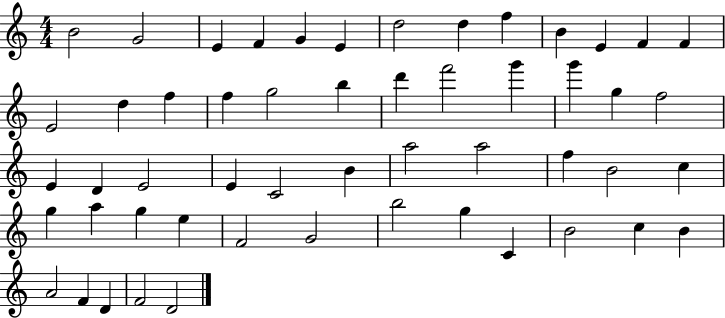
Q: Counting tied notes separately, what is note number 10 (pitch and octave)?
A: B4